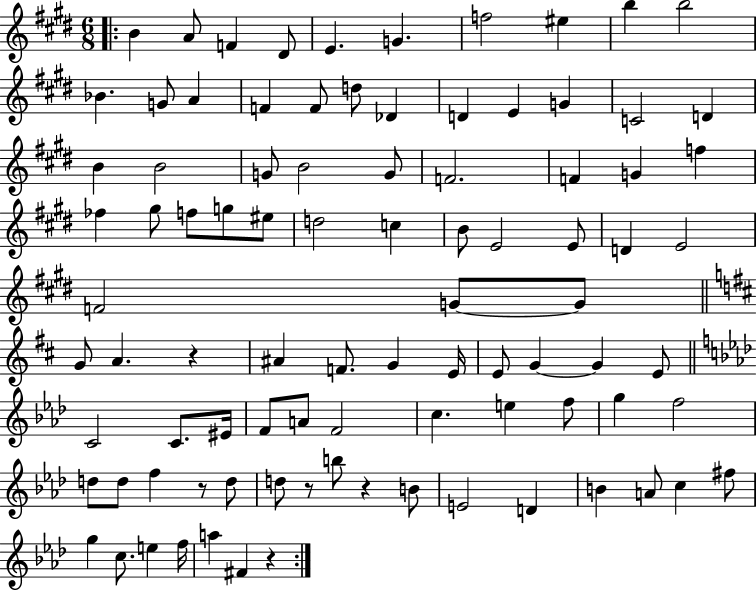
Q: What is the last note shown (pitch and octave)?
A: F#4